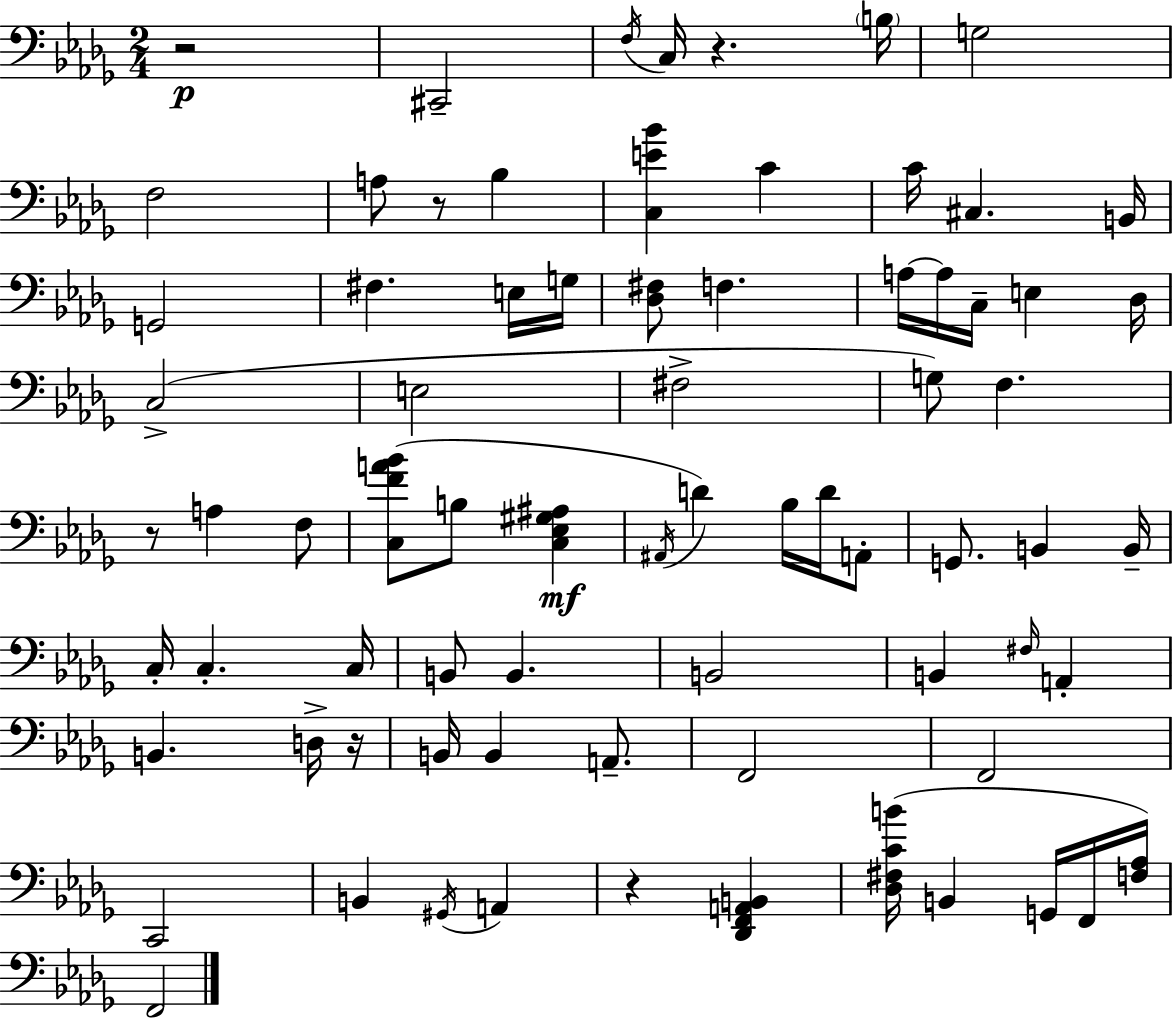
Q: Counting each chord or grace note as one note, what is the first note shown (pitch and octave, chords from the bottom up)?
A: C#2